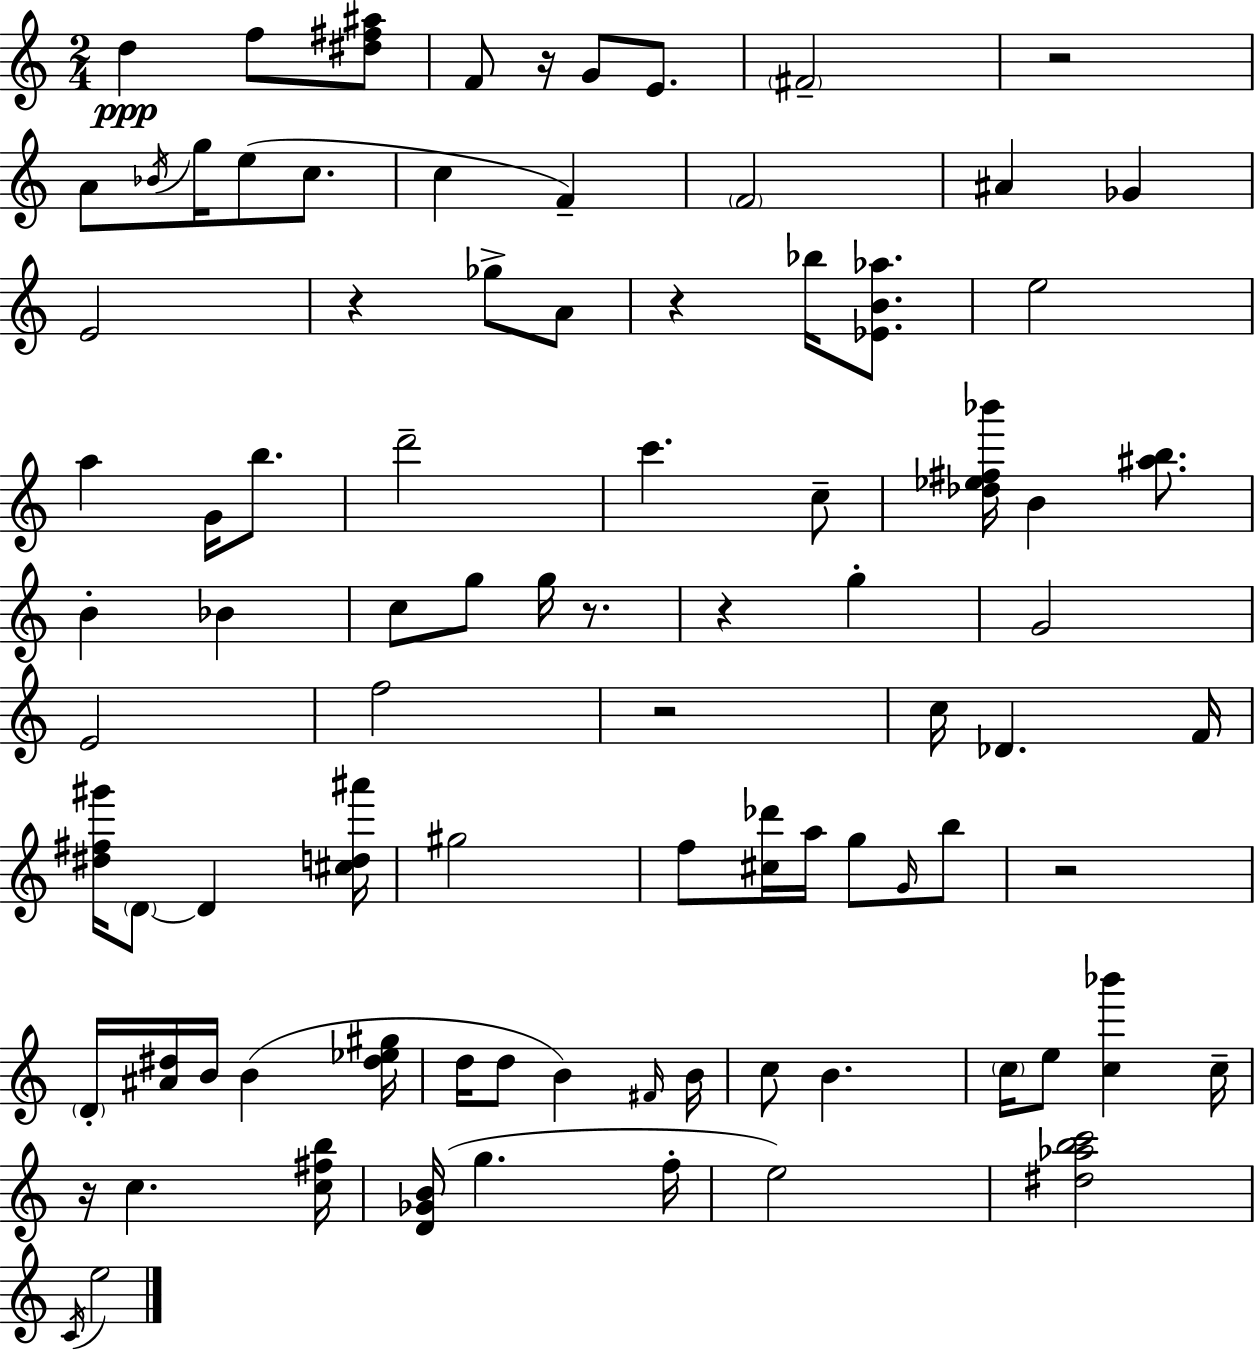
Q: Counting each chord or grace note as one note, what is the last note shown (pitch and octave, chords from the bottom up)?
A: E5